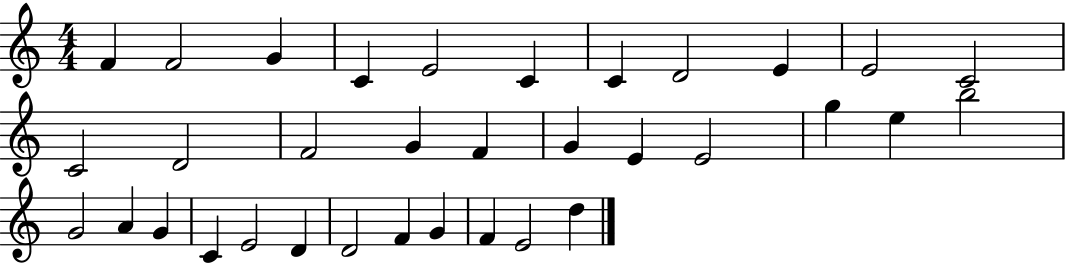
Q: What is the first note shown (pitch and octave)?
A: F4